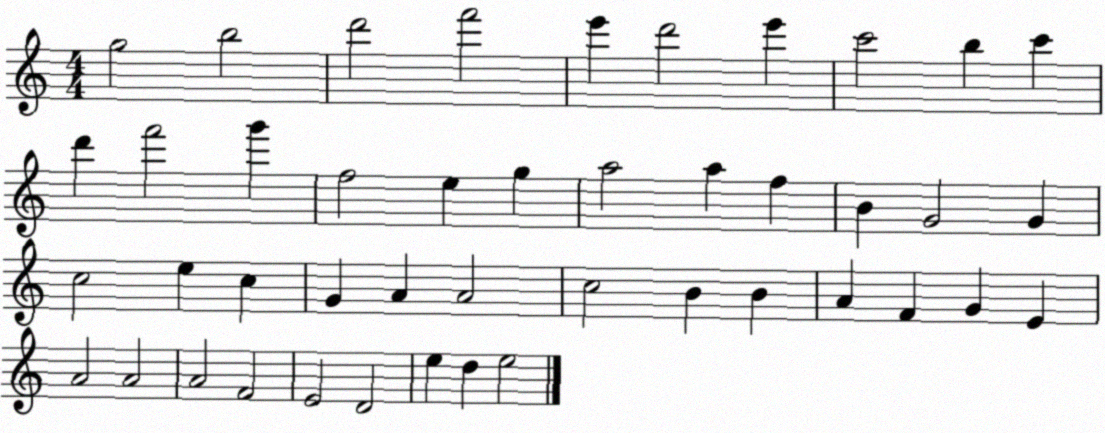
X:1
T:
M:4/4
L:1/8
K:C
g4 b4 | d'4 f'4 | e'2 d'4 e'2 | c'4 b2 c'2 |
d'2 f'4 g'2 | f4 e2 g2 | a4 a2 f2 | B2 G4 G2 |
c4 e2 c2 | G2 A2 A4 | c4 B2 B2 | A2 F2 G2 E2 |
A4 A4 | A4 F4 | E4 D4 | e2 d2 e4 |]